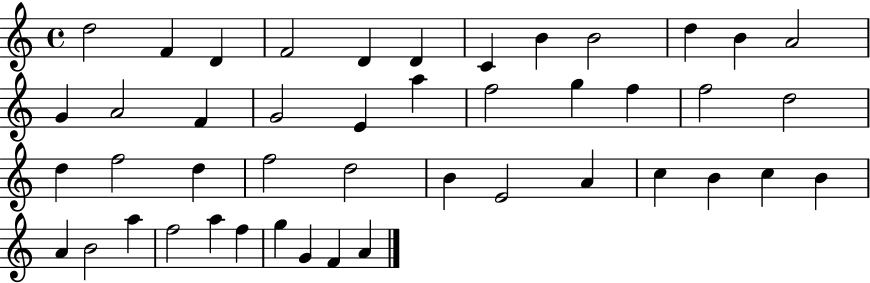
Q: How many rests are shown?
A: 0